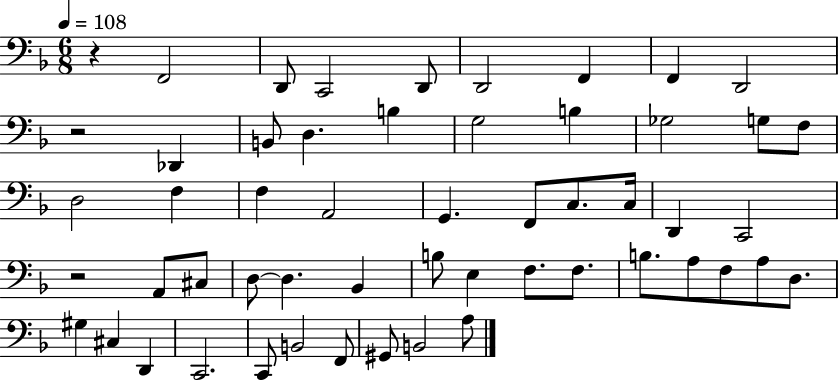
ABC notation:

X:1
T:
M:6/8
L:1/8
Q:1/4=108
K:F clef=bass
z2 F,,4 | D,, C,,4 D,, | D,,4 F,,2 | F,,2 D,,4 |
z4 _D,,2 | =B,, D,3 =B,2 | G,4 =B,2 | _G,4 =G, F, |
D,4 F,2 | F,2 A,,4 | G,,3 F,, C,3/2 C,/2 | D,,2 C,,4 |
z4 A,, ^C, | D,- D,3 B,,2 | =B, E,2 F,3/2 F,3/2 | =B,3/2 A, F, A, D,3/2 |
^G,2 ^C,2 D,,2 | C,,6 | C,, =B,,4 F,, | ^G,, =B,,4 A, |]